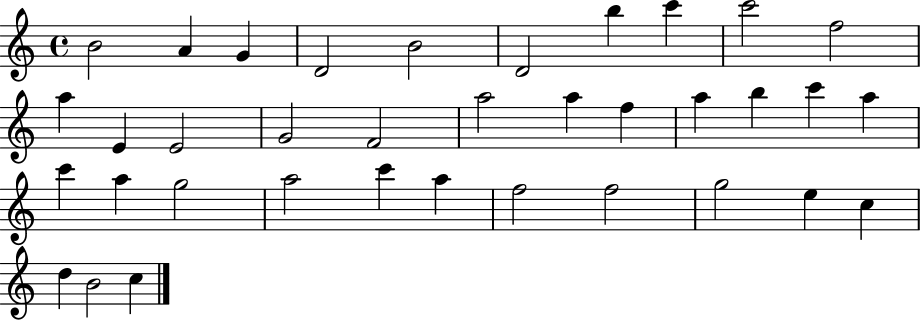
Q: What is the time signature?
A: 4/4